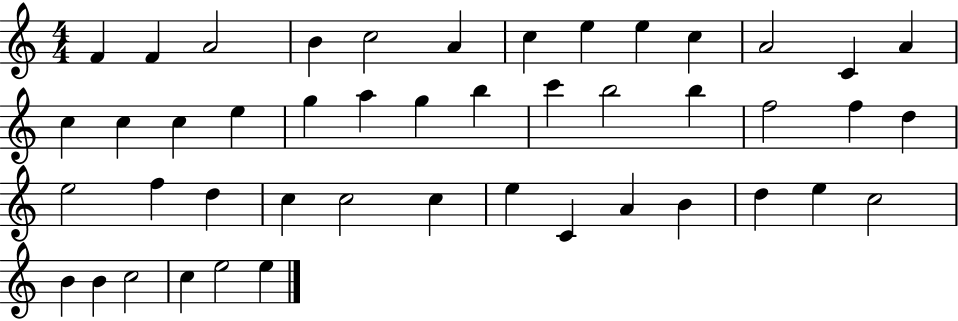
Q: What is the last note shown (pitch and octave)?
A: E5